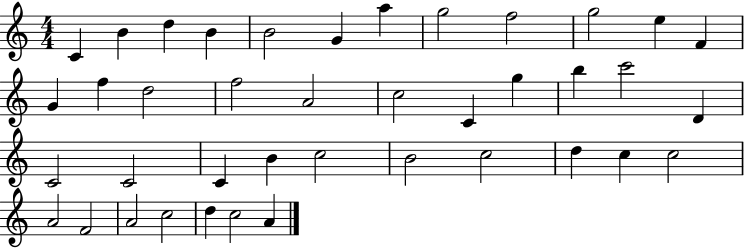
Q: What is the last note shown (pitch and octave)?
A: A4